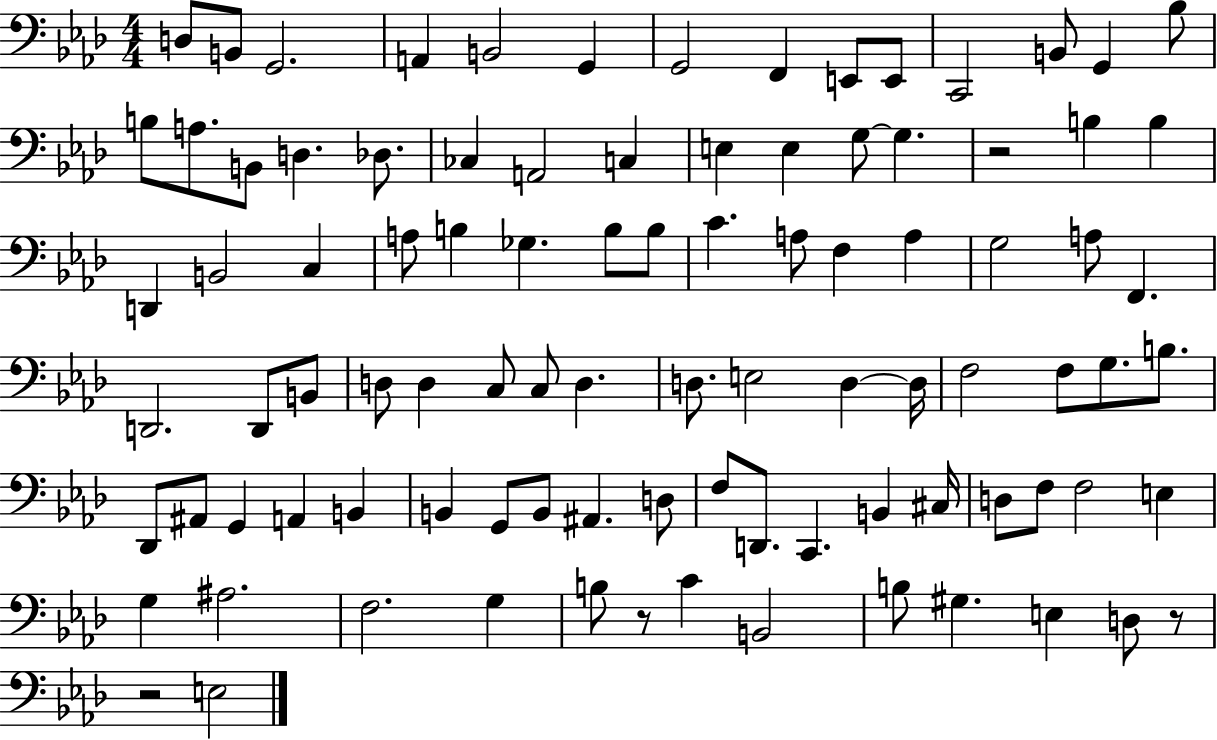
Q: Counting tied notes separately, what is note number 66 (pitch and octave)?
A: G2